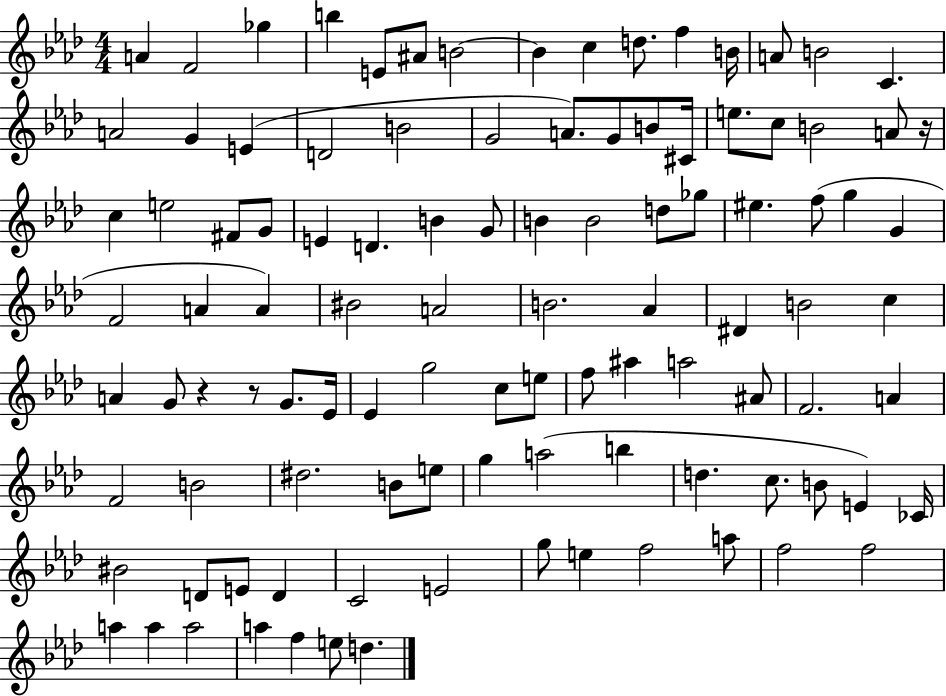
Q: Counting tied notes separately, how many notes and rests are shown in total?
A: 104